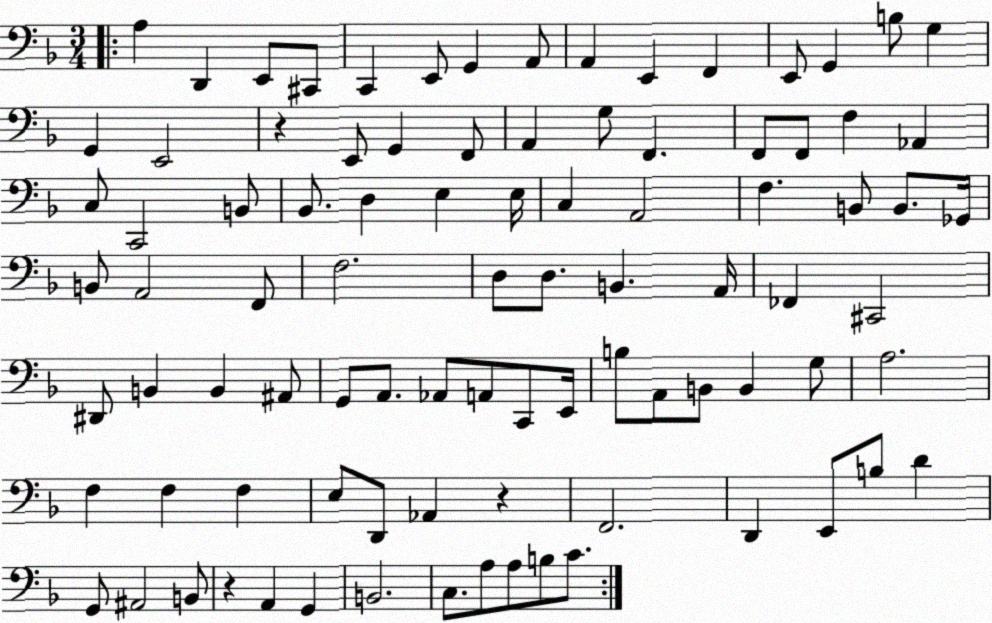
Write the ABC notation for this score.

X:1
T:
M:3/4
L:1/8
K:F clef=bass
|: A,2 D,,2 E,, ^C,, | C,,2 E,, G,,2 A,, | A,,2 E,,2 F,,2 | E,, G,,2 =B, G,2 |
G,,2 E,,4 | z2 E,, G,,2 F,, | A,,2 G, F,,3 | F,, F,, F,2 _A,,2 |
C, C,,4 =B,, | B,,3/2 D,2 E,2 E,/2 | C,2 A,,4 | F,3 =B,, =B,,3/2 _G,,/2 |
=B,, A,,4 F,, | F,6 | D, D,3/2 =B,,3 A,,/2 | _F,,2 ^C,,4 |
^D,, =B,,2 =B,,2 ^A,, | G,, A,,3/2 _A,, =A,, C,, E,,/2 | =B, A,, =B,, =B,,2 G, | A,6 |
F,2 F,2 F,2 | E, D,, _A,,2 z2 | F,,6 | D,,2 E,, =B, D2 |
G,, ^A,,4 =B,, | z2 A,,2 G,,2 | =B,,6 | C,3/2 A, A, =B, C3/2 :|